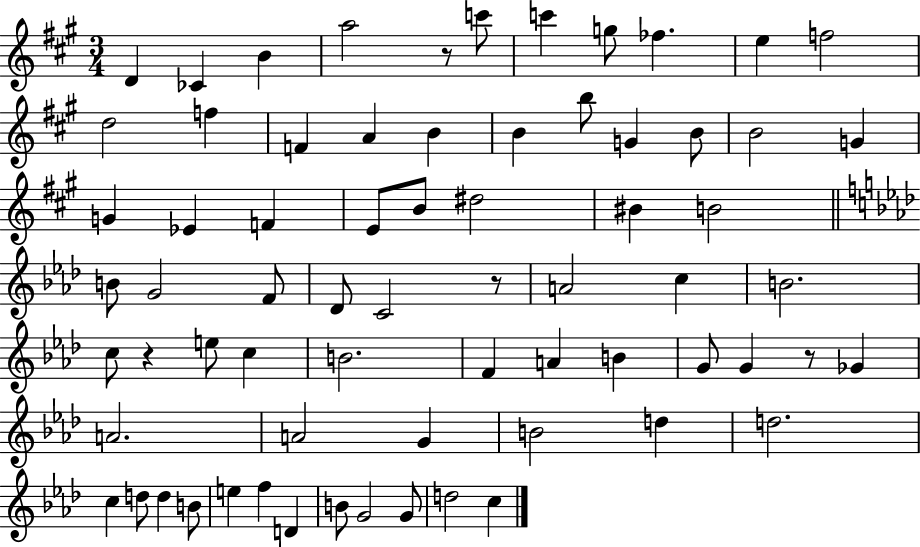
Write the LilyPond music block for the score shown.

{
  \clef treble
  \numericTimeSignature
  \time 3/4
  \key a \major
  d'4 ces'4 b'4 | a''2 r8 c'''8 | c'''4 g''8 fes''4. | e''4 f''2 | \break d''2 f''4 | f'4 a'4 b'4 | b'4 b''8 g'4 b'8 | b'2 g'4 | \break g'4 ees'4 f'4 | e'8 b'8 dis''2 | bis'4 b'2 | \bar "||" \break \key f \minor b'8 g'2 f'8 | des'8 c'2 r8 | a'2 c''4 | b'2. | \break c''8 r4 e''8 c''4 | b'2. | f'4 a'4 b'4 | g'8 g'4 r8 ges'4 | \break a'2. | a'2 g'4 | b'2 d''4 | d''2. | \break c''4 d''8 d''4 b'8 | e''4 f''4 d'4 | b'8 g'2 g'8 | d''2 c''4 | \break \bar "|."
}